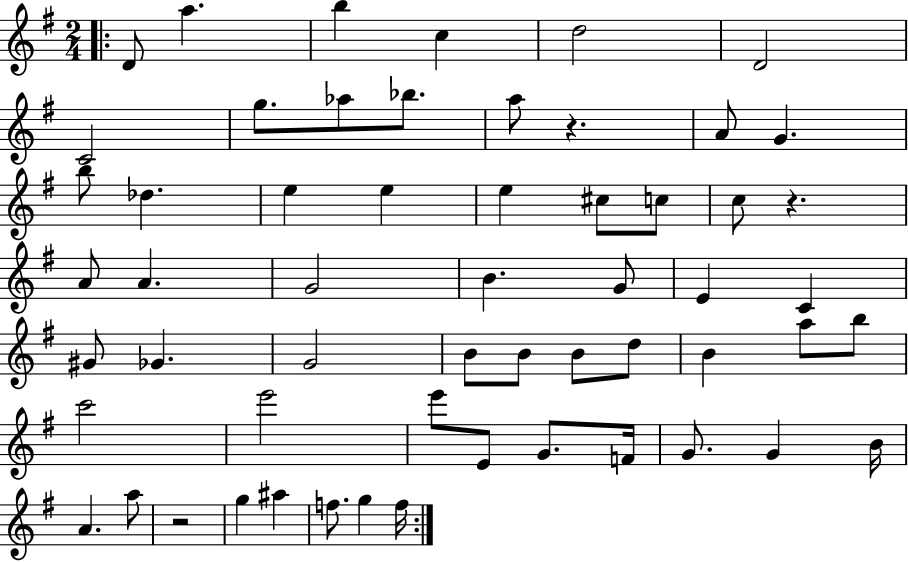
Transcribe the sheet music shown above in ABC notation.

X:1
T:
M:2/4
L:1/8
K:G
|: D a3 | b2 c2 | d4 | D4 |
C4 | g3/2 _a _b3/2 | a z3 | A G3 |
b _d3 | e2 e2 | e2 ^c =c | c z3 |
A A3 | G4 | B3 G | E2 C2 |
^G _G3 | G4 | B B B d | B2 a b |
c'4 | e'4 | e' E G3/2 =F/2 | G3/2 G2 B/2 |
A3 a | z4 | g2 ^a2 | =f3/2 g2 =f/2 :|